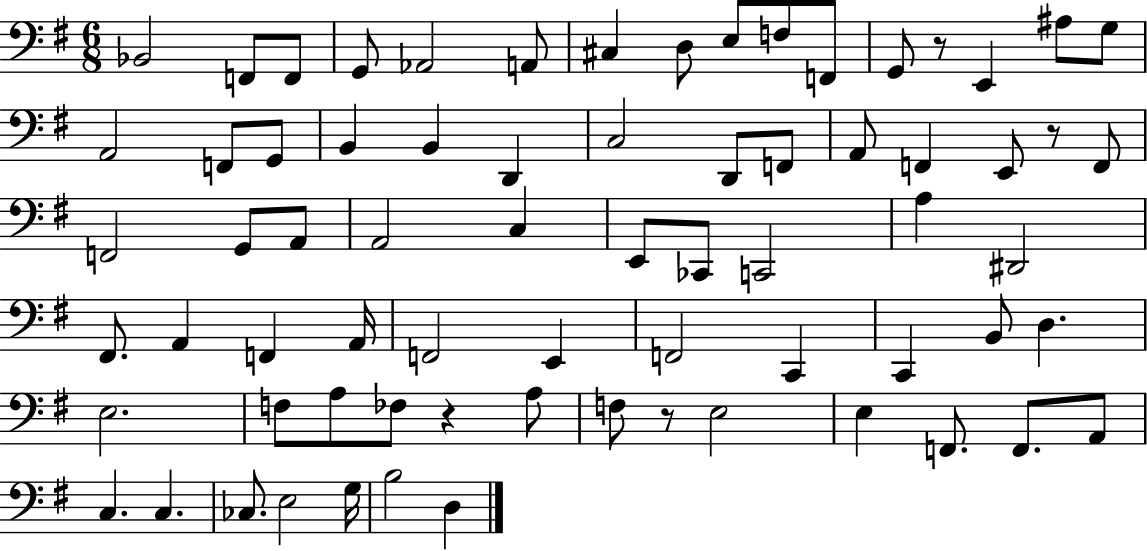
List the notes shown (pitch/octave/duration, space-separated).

Bb2/h F2/e F2/e G2/e Ab2/h A2/e C#3/q D3/e E3/e F3/e F2/e G2/e R/e E2/q A#3/e G3/e A2/h F2/e G2/e B2/q B2/q D2/q C3/h D2/e F2/e A2/e F2/q E2/e R/e F2/e F2/h G2/e A2/e A2/h C3/q E2/e Cb2/e C2/h A3/q D#2/h F#2/e. A2/q F2/q A2/s F2/h E2/q F2/h C2/q C2/q B2/e D3/q. E3/h. F3/e A3/e Fb3/e R/q A3/e F3/e R/e E3/h E3/q F2/e. F2/e. A2/e C3/q. C3/q. Cb3/e. E3/h G3/s B3/h D3/q